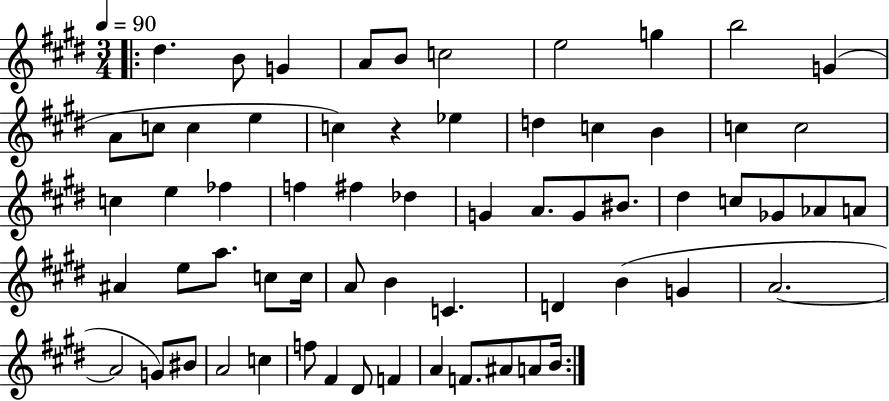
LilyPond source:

{
  \clef treble
  \numericTimeSignature
  \time 3/4
  \key e \major
  \tempo 4 = 90
  \repeat volta 2 { \bar ".|:" dis''4. b'8 g'4 | a'8 b'8 c''2 | e''2 g''4 | b''2 g'4( | \break a'8 c''8 c''4 e''4 | c''4) r4 ees''4 | d''4 c''4 b'4 | c''4 c''2 | \break c''4 e''4 fes''4 | f''4 fis''4 des''4 | g'4 a'8. g'8 bis'8. | dis''4 c''8 ges'8 aes'8 a'8 | \break ais'4 e''8 a''8. c''8 c''16 | a'8 b'4 c'4. | d'4 b'4( g'4 | a'2.~ | \break a'2 g'8) bis'8 | a'2 c''4 | f''8 fis'4 dis'8 f'4 | a'4 f'8. ais'8 a'8 b'16 | \break }
}